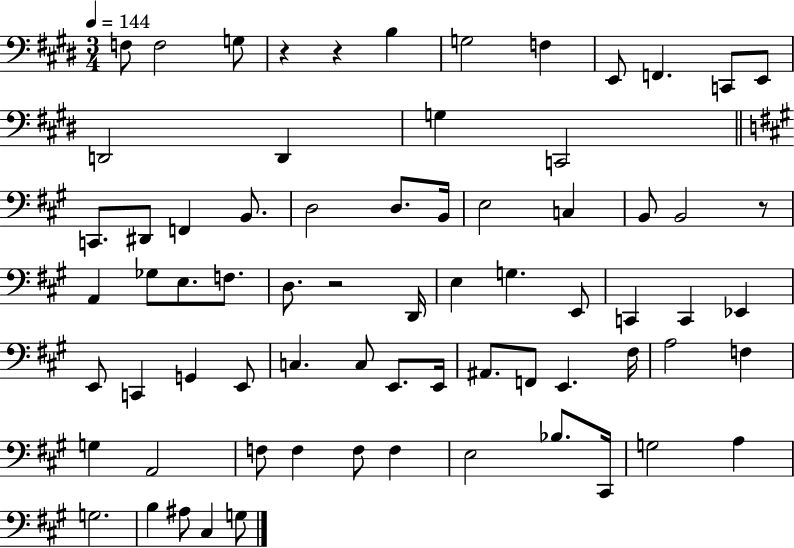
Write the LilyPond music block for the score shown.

{
  \clef bass
  \numericTimeSignature
  \time 3/4
  \key e \major
  \tempo 4 = 144
  f8 f2 g8 | r4 r4 b4 | g2 f4 | e,8 f,4. c,8 e,8 | \break d,2 d,4 | g4 c,2 | \bar "||" \break \key a \major c,8. dis,8 f,4 b,8. | d2 d8. b,16 | e2 c4 | b,8 b,2 r8 | \break a,4 ges8 e8. f8. | d8. r2 d,16 | e4 g4. e,8 | c,4 c,4 ees,4 | \break e,8 c,4 g,4 e,8 | c4. c8 e,8. e,16 | ais,8. f,8 e,4. fis16 | a2 f4 | \break g4 a,2 | f8 f4 f8 f4 | e2 bes8. cis,16 | g2 a4 | \break g2. | b4 ais8 cis4 g8 | \bar "|."
}